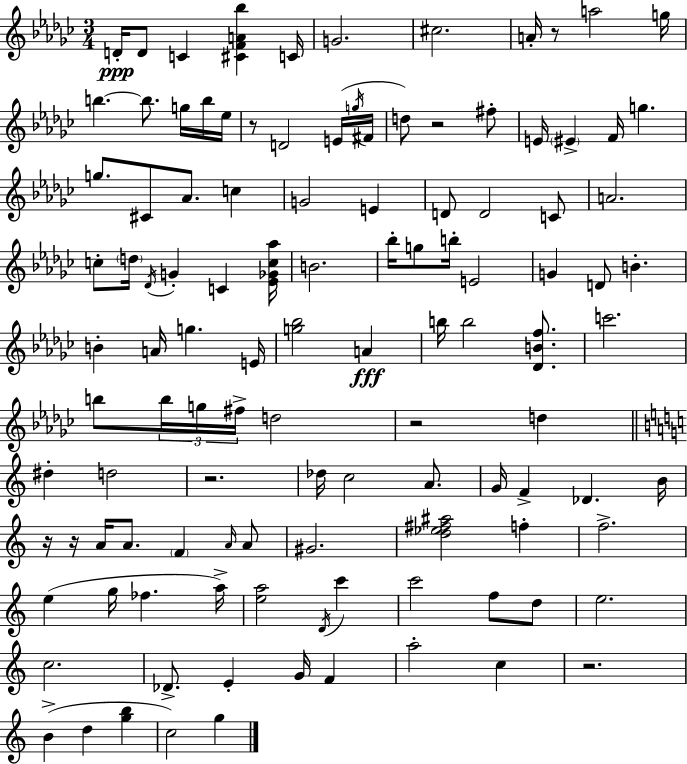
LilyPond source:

{
  \clef treble
  \numericTimeSignature
  \time 3/4
  \key ees \minor
  d'16-.\ppp d'8 c'4 <cis' f' a' bes''>4 c'16 | g'2. | cis''2. | a'16-. r8 a''2 g''16 | \break b''4.~ b''8. g''16 b''16 ees''16 | r8 d'2 e'16( \acciaccatura { g''16 } fis'16 | d''8) r2 fis''8-. | e'16 \parenthesize eis'4-> f'16 g''4. | \break g''8. cis'8 aes'8. c''4 | g'2 e'4 | d'8 d'2 c'8 | a'2. | \break c''8-. \parenthesize d''16 \acciaccatura { des'16 } g'4-. c'4 <ees' ges' c'' aes''>16 | b'2. | bes''16-. g''8 b''16-. e'2 | g'4 d'8 b'4.-. | \break b'4-. a'16 g''4. e'16 | <g'' bes''>2 a'4\fff | b''16 b''2 <des' b' f''>8. | c'''2. | \break b''8 \tuplet 3/2 { b''16 g''16 fis''16-> } d''2 | r2 d''4 | \bar "||" \break \key a \minor dis''4-. d''2 | r2. | des''16 c''2 a'8. | g'16 f'4-> des'4. b'16 | \break r16 r16 a'16 a'8. \parenthesize f'4 \grace { a'16 } a'8 | gis'2. | <d'' ees'' fis'' ais''>2 f''4-. | f''2.-> | \break e''4( g''16 fes''4. a''16->) | <e'' a''>2 \acciaccatura { d'16 } c'''4 | c'''2 f''8 d''8 | e''2. | \break c''2. | des'8.-> e'4-. g'16 f'4 | a''2-. c''4 | r2. | \break b'4->( d''4 <g'' b''>4 | c''2) g''4 | \bar "|."
}